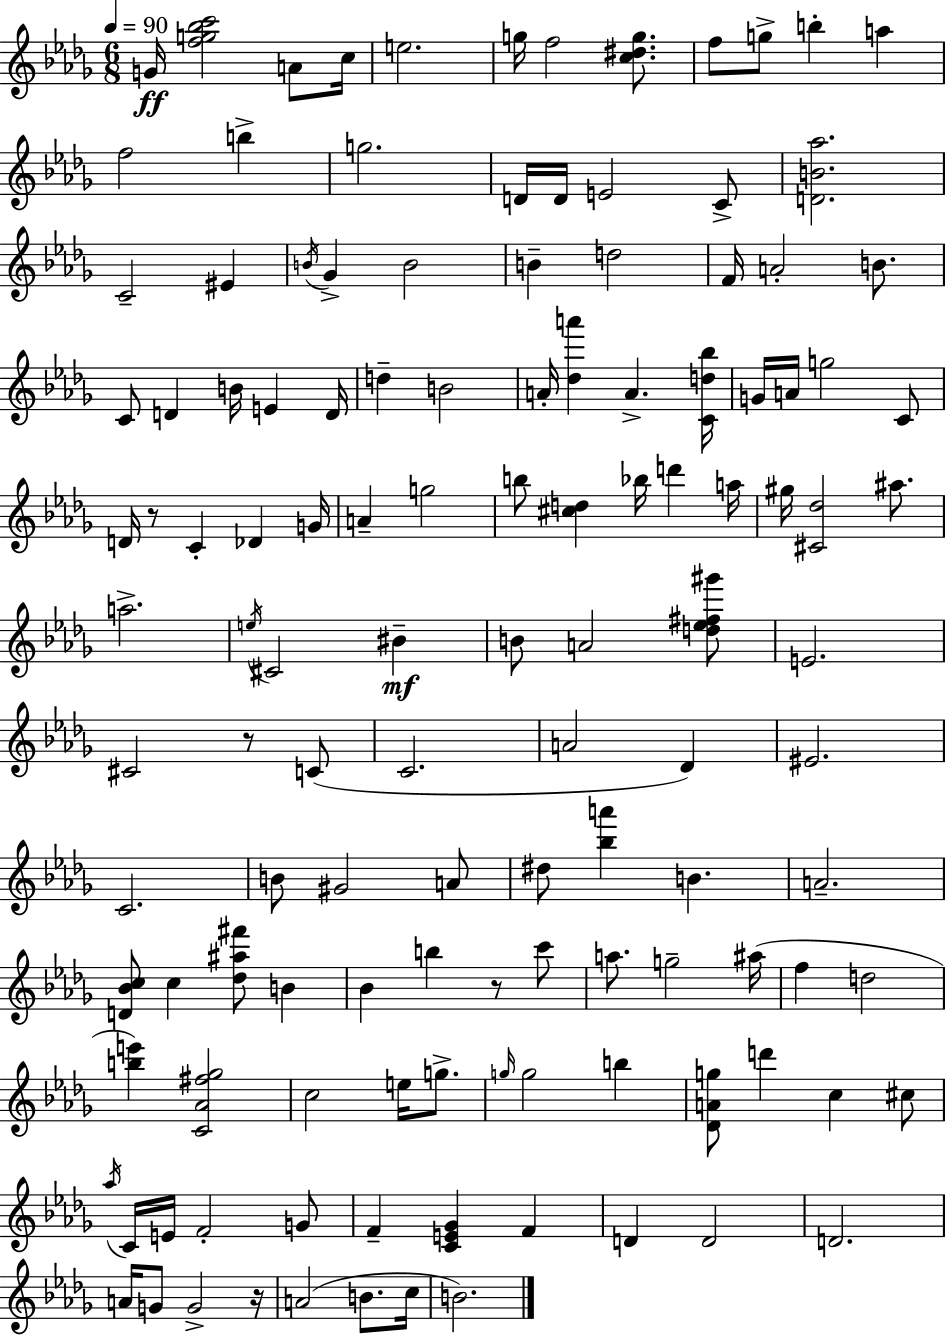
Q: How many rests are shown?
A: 4